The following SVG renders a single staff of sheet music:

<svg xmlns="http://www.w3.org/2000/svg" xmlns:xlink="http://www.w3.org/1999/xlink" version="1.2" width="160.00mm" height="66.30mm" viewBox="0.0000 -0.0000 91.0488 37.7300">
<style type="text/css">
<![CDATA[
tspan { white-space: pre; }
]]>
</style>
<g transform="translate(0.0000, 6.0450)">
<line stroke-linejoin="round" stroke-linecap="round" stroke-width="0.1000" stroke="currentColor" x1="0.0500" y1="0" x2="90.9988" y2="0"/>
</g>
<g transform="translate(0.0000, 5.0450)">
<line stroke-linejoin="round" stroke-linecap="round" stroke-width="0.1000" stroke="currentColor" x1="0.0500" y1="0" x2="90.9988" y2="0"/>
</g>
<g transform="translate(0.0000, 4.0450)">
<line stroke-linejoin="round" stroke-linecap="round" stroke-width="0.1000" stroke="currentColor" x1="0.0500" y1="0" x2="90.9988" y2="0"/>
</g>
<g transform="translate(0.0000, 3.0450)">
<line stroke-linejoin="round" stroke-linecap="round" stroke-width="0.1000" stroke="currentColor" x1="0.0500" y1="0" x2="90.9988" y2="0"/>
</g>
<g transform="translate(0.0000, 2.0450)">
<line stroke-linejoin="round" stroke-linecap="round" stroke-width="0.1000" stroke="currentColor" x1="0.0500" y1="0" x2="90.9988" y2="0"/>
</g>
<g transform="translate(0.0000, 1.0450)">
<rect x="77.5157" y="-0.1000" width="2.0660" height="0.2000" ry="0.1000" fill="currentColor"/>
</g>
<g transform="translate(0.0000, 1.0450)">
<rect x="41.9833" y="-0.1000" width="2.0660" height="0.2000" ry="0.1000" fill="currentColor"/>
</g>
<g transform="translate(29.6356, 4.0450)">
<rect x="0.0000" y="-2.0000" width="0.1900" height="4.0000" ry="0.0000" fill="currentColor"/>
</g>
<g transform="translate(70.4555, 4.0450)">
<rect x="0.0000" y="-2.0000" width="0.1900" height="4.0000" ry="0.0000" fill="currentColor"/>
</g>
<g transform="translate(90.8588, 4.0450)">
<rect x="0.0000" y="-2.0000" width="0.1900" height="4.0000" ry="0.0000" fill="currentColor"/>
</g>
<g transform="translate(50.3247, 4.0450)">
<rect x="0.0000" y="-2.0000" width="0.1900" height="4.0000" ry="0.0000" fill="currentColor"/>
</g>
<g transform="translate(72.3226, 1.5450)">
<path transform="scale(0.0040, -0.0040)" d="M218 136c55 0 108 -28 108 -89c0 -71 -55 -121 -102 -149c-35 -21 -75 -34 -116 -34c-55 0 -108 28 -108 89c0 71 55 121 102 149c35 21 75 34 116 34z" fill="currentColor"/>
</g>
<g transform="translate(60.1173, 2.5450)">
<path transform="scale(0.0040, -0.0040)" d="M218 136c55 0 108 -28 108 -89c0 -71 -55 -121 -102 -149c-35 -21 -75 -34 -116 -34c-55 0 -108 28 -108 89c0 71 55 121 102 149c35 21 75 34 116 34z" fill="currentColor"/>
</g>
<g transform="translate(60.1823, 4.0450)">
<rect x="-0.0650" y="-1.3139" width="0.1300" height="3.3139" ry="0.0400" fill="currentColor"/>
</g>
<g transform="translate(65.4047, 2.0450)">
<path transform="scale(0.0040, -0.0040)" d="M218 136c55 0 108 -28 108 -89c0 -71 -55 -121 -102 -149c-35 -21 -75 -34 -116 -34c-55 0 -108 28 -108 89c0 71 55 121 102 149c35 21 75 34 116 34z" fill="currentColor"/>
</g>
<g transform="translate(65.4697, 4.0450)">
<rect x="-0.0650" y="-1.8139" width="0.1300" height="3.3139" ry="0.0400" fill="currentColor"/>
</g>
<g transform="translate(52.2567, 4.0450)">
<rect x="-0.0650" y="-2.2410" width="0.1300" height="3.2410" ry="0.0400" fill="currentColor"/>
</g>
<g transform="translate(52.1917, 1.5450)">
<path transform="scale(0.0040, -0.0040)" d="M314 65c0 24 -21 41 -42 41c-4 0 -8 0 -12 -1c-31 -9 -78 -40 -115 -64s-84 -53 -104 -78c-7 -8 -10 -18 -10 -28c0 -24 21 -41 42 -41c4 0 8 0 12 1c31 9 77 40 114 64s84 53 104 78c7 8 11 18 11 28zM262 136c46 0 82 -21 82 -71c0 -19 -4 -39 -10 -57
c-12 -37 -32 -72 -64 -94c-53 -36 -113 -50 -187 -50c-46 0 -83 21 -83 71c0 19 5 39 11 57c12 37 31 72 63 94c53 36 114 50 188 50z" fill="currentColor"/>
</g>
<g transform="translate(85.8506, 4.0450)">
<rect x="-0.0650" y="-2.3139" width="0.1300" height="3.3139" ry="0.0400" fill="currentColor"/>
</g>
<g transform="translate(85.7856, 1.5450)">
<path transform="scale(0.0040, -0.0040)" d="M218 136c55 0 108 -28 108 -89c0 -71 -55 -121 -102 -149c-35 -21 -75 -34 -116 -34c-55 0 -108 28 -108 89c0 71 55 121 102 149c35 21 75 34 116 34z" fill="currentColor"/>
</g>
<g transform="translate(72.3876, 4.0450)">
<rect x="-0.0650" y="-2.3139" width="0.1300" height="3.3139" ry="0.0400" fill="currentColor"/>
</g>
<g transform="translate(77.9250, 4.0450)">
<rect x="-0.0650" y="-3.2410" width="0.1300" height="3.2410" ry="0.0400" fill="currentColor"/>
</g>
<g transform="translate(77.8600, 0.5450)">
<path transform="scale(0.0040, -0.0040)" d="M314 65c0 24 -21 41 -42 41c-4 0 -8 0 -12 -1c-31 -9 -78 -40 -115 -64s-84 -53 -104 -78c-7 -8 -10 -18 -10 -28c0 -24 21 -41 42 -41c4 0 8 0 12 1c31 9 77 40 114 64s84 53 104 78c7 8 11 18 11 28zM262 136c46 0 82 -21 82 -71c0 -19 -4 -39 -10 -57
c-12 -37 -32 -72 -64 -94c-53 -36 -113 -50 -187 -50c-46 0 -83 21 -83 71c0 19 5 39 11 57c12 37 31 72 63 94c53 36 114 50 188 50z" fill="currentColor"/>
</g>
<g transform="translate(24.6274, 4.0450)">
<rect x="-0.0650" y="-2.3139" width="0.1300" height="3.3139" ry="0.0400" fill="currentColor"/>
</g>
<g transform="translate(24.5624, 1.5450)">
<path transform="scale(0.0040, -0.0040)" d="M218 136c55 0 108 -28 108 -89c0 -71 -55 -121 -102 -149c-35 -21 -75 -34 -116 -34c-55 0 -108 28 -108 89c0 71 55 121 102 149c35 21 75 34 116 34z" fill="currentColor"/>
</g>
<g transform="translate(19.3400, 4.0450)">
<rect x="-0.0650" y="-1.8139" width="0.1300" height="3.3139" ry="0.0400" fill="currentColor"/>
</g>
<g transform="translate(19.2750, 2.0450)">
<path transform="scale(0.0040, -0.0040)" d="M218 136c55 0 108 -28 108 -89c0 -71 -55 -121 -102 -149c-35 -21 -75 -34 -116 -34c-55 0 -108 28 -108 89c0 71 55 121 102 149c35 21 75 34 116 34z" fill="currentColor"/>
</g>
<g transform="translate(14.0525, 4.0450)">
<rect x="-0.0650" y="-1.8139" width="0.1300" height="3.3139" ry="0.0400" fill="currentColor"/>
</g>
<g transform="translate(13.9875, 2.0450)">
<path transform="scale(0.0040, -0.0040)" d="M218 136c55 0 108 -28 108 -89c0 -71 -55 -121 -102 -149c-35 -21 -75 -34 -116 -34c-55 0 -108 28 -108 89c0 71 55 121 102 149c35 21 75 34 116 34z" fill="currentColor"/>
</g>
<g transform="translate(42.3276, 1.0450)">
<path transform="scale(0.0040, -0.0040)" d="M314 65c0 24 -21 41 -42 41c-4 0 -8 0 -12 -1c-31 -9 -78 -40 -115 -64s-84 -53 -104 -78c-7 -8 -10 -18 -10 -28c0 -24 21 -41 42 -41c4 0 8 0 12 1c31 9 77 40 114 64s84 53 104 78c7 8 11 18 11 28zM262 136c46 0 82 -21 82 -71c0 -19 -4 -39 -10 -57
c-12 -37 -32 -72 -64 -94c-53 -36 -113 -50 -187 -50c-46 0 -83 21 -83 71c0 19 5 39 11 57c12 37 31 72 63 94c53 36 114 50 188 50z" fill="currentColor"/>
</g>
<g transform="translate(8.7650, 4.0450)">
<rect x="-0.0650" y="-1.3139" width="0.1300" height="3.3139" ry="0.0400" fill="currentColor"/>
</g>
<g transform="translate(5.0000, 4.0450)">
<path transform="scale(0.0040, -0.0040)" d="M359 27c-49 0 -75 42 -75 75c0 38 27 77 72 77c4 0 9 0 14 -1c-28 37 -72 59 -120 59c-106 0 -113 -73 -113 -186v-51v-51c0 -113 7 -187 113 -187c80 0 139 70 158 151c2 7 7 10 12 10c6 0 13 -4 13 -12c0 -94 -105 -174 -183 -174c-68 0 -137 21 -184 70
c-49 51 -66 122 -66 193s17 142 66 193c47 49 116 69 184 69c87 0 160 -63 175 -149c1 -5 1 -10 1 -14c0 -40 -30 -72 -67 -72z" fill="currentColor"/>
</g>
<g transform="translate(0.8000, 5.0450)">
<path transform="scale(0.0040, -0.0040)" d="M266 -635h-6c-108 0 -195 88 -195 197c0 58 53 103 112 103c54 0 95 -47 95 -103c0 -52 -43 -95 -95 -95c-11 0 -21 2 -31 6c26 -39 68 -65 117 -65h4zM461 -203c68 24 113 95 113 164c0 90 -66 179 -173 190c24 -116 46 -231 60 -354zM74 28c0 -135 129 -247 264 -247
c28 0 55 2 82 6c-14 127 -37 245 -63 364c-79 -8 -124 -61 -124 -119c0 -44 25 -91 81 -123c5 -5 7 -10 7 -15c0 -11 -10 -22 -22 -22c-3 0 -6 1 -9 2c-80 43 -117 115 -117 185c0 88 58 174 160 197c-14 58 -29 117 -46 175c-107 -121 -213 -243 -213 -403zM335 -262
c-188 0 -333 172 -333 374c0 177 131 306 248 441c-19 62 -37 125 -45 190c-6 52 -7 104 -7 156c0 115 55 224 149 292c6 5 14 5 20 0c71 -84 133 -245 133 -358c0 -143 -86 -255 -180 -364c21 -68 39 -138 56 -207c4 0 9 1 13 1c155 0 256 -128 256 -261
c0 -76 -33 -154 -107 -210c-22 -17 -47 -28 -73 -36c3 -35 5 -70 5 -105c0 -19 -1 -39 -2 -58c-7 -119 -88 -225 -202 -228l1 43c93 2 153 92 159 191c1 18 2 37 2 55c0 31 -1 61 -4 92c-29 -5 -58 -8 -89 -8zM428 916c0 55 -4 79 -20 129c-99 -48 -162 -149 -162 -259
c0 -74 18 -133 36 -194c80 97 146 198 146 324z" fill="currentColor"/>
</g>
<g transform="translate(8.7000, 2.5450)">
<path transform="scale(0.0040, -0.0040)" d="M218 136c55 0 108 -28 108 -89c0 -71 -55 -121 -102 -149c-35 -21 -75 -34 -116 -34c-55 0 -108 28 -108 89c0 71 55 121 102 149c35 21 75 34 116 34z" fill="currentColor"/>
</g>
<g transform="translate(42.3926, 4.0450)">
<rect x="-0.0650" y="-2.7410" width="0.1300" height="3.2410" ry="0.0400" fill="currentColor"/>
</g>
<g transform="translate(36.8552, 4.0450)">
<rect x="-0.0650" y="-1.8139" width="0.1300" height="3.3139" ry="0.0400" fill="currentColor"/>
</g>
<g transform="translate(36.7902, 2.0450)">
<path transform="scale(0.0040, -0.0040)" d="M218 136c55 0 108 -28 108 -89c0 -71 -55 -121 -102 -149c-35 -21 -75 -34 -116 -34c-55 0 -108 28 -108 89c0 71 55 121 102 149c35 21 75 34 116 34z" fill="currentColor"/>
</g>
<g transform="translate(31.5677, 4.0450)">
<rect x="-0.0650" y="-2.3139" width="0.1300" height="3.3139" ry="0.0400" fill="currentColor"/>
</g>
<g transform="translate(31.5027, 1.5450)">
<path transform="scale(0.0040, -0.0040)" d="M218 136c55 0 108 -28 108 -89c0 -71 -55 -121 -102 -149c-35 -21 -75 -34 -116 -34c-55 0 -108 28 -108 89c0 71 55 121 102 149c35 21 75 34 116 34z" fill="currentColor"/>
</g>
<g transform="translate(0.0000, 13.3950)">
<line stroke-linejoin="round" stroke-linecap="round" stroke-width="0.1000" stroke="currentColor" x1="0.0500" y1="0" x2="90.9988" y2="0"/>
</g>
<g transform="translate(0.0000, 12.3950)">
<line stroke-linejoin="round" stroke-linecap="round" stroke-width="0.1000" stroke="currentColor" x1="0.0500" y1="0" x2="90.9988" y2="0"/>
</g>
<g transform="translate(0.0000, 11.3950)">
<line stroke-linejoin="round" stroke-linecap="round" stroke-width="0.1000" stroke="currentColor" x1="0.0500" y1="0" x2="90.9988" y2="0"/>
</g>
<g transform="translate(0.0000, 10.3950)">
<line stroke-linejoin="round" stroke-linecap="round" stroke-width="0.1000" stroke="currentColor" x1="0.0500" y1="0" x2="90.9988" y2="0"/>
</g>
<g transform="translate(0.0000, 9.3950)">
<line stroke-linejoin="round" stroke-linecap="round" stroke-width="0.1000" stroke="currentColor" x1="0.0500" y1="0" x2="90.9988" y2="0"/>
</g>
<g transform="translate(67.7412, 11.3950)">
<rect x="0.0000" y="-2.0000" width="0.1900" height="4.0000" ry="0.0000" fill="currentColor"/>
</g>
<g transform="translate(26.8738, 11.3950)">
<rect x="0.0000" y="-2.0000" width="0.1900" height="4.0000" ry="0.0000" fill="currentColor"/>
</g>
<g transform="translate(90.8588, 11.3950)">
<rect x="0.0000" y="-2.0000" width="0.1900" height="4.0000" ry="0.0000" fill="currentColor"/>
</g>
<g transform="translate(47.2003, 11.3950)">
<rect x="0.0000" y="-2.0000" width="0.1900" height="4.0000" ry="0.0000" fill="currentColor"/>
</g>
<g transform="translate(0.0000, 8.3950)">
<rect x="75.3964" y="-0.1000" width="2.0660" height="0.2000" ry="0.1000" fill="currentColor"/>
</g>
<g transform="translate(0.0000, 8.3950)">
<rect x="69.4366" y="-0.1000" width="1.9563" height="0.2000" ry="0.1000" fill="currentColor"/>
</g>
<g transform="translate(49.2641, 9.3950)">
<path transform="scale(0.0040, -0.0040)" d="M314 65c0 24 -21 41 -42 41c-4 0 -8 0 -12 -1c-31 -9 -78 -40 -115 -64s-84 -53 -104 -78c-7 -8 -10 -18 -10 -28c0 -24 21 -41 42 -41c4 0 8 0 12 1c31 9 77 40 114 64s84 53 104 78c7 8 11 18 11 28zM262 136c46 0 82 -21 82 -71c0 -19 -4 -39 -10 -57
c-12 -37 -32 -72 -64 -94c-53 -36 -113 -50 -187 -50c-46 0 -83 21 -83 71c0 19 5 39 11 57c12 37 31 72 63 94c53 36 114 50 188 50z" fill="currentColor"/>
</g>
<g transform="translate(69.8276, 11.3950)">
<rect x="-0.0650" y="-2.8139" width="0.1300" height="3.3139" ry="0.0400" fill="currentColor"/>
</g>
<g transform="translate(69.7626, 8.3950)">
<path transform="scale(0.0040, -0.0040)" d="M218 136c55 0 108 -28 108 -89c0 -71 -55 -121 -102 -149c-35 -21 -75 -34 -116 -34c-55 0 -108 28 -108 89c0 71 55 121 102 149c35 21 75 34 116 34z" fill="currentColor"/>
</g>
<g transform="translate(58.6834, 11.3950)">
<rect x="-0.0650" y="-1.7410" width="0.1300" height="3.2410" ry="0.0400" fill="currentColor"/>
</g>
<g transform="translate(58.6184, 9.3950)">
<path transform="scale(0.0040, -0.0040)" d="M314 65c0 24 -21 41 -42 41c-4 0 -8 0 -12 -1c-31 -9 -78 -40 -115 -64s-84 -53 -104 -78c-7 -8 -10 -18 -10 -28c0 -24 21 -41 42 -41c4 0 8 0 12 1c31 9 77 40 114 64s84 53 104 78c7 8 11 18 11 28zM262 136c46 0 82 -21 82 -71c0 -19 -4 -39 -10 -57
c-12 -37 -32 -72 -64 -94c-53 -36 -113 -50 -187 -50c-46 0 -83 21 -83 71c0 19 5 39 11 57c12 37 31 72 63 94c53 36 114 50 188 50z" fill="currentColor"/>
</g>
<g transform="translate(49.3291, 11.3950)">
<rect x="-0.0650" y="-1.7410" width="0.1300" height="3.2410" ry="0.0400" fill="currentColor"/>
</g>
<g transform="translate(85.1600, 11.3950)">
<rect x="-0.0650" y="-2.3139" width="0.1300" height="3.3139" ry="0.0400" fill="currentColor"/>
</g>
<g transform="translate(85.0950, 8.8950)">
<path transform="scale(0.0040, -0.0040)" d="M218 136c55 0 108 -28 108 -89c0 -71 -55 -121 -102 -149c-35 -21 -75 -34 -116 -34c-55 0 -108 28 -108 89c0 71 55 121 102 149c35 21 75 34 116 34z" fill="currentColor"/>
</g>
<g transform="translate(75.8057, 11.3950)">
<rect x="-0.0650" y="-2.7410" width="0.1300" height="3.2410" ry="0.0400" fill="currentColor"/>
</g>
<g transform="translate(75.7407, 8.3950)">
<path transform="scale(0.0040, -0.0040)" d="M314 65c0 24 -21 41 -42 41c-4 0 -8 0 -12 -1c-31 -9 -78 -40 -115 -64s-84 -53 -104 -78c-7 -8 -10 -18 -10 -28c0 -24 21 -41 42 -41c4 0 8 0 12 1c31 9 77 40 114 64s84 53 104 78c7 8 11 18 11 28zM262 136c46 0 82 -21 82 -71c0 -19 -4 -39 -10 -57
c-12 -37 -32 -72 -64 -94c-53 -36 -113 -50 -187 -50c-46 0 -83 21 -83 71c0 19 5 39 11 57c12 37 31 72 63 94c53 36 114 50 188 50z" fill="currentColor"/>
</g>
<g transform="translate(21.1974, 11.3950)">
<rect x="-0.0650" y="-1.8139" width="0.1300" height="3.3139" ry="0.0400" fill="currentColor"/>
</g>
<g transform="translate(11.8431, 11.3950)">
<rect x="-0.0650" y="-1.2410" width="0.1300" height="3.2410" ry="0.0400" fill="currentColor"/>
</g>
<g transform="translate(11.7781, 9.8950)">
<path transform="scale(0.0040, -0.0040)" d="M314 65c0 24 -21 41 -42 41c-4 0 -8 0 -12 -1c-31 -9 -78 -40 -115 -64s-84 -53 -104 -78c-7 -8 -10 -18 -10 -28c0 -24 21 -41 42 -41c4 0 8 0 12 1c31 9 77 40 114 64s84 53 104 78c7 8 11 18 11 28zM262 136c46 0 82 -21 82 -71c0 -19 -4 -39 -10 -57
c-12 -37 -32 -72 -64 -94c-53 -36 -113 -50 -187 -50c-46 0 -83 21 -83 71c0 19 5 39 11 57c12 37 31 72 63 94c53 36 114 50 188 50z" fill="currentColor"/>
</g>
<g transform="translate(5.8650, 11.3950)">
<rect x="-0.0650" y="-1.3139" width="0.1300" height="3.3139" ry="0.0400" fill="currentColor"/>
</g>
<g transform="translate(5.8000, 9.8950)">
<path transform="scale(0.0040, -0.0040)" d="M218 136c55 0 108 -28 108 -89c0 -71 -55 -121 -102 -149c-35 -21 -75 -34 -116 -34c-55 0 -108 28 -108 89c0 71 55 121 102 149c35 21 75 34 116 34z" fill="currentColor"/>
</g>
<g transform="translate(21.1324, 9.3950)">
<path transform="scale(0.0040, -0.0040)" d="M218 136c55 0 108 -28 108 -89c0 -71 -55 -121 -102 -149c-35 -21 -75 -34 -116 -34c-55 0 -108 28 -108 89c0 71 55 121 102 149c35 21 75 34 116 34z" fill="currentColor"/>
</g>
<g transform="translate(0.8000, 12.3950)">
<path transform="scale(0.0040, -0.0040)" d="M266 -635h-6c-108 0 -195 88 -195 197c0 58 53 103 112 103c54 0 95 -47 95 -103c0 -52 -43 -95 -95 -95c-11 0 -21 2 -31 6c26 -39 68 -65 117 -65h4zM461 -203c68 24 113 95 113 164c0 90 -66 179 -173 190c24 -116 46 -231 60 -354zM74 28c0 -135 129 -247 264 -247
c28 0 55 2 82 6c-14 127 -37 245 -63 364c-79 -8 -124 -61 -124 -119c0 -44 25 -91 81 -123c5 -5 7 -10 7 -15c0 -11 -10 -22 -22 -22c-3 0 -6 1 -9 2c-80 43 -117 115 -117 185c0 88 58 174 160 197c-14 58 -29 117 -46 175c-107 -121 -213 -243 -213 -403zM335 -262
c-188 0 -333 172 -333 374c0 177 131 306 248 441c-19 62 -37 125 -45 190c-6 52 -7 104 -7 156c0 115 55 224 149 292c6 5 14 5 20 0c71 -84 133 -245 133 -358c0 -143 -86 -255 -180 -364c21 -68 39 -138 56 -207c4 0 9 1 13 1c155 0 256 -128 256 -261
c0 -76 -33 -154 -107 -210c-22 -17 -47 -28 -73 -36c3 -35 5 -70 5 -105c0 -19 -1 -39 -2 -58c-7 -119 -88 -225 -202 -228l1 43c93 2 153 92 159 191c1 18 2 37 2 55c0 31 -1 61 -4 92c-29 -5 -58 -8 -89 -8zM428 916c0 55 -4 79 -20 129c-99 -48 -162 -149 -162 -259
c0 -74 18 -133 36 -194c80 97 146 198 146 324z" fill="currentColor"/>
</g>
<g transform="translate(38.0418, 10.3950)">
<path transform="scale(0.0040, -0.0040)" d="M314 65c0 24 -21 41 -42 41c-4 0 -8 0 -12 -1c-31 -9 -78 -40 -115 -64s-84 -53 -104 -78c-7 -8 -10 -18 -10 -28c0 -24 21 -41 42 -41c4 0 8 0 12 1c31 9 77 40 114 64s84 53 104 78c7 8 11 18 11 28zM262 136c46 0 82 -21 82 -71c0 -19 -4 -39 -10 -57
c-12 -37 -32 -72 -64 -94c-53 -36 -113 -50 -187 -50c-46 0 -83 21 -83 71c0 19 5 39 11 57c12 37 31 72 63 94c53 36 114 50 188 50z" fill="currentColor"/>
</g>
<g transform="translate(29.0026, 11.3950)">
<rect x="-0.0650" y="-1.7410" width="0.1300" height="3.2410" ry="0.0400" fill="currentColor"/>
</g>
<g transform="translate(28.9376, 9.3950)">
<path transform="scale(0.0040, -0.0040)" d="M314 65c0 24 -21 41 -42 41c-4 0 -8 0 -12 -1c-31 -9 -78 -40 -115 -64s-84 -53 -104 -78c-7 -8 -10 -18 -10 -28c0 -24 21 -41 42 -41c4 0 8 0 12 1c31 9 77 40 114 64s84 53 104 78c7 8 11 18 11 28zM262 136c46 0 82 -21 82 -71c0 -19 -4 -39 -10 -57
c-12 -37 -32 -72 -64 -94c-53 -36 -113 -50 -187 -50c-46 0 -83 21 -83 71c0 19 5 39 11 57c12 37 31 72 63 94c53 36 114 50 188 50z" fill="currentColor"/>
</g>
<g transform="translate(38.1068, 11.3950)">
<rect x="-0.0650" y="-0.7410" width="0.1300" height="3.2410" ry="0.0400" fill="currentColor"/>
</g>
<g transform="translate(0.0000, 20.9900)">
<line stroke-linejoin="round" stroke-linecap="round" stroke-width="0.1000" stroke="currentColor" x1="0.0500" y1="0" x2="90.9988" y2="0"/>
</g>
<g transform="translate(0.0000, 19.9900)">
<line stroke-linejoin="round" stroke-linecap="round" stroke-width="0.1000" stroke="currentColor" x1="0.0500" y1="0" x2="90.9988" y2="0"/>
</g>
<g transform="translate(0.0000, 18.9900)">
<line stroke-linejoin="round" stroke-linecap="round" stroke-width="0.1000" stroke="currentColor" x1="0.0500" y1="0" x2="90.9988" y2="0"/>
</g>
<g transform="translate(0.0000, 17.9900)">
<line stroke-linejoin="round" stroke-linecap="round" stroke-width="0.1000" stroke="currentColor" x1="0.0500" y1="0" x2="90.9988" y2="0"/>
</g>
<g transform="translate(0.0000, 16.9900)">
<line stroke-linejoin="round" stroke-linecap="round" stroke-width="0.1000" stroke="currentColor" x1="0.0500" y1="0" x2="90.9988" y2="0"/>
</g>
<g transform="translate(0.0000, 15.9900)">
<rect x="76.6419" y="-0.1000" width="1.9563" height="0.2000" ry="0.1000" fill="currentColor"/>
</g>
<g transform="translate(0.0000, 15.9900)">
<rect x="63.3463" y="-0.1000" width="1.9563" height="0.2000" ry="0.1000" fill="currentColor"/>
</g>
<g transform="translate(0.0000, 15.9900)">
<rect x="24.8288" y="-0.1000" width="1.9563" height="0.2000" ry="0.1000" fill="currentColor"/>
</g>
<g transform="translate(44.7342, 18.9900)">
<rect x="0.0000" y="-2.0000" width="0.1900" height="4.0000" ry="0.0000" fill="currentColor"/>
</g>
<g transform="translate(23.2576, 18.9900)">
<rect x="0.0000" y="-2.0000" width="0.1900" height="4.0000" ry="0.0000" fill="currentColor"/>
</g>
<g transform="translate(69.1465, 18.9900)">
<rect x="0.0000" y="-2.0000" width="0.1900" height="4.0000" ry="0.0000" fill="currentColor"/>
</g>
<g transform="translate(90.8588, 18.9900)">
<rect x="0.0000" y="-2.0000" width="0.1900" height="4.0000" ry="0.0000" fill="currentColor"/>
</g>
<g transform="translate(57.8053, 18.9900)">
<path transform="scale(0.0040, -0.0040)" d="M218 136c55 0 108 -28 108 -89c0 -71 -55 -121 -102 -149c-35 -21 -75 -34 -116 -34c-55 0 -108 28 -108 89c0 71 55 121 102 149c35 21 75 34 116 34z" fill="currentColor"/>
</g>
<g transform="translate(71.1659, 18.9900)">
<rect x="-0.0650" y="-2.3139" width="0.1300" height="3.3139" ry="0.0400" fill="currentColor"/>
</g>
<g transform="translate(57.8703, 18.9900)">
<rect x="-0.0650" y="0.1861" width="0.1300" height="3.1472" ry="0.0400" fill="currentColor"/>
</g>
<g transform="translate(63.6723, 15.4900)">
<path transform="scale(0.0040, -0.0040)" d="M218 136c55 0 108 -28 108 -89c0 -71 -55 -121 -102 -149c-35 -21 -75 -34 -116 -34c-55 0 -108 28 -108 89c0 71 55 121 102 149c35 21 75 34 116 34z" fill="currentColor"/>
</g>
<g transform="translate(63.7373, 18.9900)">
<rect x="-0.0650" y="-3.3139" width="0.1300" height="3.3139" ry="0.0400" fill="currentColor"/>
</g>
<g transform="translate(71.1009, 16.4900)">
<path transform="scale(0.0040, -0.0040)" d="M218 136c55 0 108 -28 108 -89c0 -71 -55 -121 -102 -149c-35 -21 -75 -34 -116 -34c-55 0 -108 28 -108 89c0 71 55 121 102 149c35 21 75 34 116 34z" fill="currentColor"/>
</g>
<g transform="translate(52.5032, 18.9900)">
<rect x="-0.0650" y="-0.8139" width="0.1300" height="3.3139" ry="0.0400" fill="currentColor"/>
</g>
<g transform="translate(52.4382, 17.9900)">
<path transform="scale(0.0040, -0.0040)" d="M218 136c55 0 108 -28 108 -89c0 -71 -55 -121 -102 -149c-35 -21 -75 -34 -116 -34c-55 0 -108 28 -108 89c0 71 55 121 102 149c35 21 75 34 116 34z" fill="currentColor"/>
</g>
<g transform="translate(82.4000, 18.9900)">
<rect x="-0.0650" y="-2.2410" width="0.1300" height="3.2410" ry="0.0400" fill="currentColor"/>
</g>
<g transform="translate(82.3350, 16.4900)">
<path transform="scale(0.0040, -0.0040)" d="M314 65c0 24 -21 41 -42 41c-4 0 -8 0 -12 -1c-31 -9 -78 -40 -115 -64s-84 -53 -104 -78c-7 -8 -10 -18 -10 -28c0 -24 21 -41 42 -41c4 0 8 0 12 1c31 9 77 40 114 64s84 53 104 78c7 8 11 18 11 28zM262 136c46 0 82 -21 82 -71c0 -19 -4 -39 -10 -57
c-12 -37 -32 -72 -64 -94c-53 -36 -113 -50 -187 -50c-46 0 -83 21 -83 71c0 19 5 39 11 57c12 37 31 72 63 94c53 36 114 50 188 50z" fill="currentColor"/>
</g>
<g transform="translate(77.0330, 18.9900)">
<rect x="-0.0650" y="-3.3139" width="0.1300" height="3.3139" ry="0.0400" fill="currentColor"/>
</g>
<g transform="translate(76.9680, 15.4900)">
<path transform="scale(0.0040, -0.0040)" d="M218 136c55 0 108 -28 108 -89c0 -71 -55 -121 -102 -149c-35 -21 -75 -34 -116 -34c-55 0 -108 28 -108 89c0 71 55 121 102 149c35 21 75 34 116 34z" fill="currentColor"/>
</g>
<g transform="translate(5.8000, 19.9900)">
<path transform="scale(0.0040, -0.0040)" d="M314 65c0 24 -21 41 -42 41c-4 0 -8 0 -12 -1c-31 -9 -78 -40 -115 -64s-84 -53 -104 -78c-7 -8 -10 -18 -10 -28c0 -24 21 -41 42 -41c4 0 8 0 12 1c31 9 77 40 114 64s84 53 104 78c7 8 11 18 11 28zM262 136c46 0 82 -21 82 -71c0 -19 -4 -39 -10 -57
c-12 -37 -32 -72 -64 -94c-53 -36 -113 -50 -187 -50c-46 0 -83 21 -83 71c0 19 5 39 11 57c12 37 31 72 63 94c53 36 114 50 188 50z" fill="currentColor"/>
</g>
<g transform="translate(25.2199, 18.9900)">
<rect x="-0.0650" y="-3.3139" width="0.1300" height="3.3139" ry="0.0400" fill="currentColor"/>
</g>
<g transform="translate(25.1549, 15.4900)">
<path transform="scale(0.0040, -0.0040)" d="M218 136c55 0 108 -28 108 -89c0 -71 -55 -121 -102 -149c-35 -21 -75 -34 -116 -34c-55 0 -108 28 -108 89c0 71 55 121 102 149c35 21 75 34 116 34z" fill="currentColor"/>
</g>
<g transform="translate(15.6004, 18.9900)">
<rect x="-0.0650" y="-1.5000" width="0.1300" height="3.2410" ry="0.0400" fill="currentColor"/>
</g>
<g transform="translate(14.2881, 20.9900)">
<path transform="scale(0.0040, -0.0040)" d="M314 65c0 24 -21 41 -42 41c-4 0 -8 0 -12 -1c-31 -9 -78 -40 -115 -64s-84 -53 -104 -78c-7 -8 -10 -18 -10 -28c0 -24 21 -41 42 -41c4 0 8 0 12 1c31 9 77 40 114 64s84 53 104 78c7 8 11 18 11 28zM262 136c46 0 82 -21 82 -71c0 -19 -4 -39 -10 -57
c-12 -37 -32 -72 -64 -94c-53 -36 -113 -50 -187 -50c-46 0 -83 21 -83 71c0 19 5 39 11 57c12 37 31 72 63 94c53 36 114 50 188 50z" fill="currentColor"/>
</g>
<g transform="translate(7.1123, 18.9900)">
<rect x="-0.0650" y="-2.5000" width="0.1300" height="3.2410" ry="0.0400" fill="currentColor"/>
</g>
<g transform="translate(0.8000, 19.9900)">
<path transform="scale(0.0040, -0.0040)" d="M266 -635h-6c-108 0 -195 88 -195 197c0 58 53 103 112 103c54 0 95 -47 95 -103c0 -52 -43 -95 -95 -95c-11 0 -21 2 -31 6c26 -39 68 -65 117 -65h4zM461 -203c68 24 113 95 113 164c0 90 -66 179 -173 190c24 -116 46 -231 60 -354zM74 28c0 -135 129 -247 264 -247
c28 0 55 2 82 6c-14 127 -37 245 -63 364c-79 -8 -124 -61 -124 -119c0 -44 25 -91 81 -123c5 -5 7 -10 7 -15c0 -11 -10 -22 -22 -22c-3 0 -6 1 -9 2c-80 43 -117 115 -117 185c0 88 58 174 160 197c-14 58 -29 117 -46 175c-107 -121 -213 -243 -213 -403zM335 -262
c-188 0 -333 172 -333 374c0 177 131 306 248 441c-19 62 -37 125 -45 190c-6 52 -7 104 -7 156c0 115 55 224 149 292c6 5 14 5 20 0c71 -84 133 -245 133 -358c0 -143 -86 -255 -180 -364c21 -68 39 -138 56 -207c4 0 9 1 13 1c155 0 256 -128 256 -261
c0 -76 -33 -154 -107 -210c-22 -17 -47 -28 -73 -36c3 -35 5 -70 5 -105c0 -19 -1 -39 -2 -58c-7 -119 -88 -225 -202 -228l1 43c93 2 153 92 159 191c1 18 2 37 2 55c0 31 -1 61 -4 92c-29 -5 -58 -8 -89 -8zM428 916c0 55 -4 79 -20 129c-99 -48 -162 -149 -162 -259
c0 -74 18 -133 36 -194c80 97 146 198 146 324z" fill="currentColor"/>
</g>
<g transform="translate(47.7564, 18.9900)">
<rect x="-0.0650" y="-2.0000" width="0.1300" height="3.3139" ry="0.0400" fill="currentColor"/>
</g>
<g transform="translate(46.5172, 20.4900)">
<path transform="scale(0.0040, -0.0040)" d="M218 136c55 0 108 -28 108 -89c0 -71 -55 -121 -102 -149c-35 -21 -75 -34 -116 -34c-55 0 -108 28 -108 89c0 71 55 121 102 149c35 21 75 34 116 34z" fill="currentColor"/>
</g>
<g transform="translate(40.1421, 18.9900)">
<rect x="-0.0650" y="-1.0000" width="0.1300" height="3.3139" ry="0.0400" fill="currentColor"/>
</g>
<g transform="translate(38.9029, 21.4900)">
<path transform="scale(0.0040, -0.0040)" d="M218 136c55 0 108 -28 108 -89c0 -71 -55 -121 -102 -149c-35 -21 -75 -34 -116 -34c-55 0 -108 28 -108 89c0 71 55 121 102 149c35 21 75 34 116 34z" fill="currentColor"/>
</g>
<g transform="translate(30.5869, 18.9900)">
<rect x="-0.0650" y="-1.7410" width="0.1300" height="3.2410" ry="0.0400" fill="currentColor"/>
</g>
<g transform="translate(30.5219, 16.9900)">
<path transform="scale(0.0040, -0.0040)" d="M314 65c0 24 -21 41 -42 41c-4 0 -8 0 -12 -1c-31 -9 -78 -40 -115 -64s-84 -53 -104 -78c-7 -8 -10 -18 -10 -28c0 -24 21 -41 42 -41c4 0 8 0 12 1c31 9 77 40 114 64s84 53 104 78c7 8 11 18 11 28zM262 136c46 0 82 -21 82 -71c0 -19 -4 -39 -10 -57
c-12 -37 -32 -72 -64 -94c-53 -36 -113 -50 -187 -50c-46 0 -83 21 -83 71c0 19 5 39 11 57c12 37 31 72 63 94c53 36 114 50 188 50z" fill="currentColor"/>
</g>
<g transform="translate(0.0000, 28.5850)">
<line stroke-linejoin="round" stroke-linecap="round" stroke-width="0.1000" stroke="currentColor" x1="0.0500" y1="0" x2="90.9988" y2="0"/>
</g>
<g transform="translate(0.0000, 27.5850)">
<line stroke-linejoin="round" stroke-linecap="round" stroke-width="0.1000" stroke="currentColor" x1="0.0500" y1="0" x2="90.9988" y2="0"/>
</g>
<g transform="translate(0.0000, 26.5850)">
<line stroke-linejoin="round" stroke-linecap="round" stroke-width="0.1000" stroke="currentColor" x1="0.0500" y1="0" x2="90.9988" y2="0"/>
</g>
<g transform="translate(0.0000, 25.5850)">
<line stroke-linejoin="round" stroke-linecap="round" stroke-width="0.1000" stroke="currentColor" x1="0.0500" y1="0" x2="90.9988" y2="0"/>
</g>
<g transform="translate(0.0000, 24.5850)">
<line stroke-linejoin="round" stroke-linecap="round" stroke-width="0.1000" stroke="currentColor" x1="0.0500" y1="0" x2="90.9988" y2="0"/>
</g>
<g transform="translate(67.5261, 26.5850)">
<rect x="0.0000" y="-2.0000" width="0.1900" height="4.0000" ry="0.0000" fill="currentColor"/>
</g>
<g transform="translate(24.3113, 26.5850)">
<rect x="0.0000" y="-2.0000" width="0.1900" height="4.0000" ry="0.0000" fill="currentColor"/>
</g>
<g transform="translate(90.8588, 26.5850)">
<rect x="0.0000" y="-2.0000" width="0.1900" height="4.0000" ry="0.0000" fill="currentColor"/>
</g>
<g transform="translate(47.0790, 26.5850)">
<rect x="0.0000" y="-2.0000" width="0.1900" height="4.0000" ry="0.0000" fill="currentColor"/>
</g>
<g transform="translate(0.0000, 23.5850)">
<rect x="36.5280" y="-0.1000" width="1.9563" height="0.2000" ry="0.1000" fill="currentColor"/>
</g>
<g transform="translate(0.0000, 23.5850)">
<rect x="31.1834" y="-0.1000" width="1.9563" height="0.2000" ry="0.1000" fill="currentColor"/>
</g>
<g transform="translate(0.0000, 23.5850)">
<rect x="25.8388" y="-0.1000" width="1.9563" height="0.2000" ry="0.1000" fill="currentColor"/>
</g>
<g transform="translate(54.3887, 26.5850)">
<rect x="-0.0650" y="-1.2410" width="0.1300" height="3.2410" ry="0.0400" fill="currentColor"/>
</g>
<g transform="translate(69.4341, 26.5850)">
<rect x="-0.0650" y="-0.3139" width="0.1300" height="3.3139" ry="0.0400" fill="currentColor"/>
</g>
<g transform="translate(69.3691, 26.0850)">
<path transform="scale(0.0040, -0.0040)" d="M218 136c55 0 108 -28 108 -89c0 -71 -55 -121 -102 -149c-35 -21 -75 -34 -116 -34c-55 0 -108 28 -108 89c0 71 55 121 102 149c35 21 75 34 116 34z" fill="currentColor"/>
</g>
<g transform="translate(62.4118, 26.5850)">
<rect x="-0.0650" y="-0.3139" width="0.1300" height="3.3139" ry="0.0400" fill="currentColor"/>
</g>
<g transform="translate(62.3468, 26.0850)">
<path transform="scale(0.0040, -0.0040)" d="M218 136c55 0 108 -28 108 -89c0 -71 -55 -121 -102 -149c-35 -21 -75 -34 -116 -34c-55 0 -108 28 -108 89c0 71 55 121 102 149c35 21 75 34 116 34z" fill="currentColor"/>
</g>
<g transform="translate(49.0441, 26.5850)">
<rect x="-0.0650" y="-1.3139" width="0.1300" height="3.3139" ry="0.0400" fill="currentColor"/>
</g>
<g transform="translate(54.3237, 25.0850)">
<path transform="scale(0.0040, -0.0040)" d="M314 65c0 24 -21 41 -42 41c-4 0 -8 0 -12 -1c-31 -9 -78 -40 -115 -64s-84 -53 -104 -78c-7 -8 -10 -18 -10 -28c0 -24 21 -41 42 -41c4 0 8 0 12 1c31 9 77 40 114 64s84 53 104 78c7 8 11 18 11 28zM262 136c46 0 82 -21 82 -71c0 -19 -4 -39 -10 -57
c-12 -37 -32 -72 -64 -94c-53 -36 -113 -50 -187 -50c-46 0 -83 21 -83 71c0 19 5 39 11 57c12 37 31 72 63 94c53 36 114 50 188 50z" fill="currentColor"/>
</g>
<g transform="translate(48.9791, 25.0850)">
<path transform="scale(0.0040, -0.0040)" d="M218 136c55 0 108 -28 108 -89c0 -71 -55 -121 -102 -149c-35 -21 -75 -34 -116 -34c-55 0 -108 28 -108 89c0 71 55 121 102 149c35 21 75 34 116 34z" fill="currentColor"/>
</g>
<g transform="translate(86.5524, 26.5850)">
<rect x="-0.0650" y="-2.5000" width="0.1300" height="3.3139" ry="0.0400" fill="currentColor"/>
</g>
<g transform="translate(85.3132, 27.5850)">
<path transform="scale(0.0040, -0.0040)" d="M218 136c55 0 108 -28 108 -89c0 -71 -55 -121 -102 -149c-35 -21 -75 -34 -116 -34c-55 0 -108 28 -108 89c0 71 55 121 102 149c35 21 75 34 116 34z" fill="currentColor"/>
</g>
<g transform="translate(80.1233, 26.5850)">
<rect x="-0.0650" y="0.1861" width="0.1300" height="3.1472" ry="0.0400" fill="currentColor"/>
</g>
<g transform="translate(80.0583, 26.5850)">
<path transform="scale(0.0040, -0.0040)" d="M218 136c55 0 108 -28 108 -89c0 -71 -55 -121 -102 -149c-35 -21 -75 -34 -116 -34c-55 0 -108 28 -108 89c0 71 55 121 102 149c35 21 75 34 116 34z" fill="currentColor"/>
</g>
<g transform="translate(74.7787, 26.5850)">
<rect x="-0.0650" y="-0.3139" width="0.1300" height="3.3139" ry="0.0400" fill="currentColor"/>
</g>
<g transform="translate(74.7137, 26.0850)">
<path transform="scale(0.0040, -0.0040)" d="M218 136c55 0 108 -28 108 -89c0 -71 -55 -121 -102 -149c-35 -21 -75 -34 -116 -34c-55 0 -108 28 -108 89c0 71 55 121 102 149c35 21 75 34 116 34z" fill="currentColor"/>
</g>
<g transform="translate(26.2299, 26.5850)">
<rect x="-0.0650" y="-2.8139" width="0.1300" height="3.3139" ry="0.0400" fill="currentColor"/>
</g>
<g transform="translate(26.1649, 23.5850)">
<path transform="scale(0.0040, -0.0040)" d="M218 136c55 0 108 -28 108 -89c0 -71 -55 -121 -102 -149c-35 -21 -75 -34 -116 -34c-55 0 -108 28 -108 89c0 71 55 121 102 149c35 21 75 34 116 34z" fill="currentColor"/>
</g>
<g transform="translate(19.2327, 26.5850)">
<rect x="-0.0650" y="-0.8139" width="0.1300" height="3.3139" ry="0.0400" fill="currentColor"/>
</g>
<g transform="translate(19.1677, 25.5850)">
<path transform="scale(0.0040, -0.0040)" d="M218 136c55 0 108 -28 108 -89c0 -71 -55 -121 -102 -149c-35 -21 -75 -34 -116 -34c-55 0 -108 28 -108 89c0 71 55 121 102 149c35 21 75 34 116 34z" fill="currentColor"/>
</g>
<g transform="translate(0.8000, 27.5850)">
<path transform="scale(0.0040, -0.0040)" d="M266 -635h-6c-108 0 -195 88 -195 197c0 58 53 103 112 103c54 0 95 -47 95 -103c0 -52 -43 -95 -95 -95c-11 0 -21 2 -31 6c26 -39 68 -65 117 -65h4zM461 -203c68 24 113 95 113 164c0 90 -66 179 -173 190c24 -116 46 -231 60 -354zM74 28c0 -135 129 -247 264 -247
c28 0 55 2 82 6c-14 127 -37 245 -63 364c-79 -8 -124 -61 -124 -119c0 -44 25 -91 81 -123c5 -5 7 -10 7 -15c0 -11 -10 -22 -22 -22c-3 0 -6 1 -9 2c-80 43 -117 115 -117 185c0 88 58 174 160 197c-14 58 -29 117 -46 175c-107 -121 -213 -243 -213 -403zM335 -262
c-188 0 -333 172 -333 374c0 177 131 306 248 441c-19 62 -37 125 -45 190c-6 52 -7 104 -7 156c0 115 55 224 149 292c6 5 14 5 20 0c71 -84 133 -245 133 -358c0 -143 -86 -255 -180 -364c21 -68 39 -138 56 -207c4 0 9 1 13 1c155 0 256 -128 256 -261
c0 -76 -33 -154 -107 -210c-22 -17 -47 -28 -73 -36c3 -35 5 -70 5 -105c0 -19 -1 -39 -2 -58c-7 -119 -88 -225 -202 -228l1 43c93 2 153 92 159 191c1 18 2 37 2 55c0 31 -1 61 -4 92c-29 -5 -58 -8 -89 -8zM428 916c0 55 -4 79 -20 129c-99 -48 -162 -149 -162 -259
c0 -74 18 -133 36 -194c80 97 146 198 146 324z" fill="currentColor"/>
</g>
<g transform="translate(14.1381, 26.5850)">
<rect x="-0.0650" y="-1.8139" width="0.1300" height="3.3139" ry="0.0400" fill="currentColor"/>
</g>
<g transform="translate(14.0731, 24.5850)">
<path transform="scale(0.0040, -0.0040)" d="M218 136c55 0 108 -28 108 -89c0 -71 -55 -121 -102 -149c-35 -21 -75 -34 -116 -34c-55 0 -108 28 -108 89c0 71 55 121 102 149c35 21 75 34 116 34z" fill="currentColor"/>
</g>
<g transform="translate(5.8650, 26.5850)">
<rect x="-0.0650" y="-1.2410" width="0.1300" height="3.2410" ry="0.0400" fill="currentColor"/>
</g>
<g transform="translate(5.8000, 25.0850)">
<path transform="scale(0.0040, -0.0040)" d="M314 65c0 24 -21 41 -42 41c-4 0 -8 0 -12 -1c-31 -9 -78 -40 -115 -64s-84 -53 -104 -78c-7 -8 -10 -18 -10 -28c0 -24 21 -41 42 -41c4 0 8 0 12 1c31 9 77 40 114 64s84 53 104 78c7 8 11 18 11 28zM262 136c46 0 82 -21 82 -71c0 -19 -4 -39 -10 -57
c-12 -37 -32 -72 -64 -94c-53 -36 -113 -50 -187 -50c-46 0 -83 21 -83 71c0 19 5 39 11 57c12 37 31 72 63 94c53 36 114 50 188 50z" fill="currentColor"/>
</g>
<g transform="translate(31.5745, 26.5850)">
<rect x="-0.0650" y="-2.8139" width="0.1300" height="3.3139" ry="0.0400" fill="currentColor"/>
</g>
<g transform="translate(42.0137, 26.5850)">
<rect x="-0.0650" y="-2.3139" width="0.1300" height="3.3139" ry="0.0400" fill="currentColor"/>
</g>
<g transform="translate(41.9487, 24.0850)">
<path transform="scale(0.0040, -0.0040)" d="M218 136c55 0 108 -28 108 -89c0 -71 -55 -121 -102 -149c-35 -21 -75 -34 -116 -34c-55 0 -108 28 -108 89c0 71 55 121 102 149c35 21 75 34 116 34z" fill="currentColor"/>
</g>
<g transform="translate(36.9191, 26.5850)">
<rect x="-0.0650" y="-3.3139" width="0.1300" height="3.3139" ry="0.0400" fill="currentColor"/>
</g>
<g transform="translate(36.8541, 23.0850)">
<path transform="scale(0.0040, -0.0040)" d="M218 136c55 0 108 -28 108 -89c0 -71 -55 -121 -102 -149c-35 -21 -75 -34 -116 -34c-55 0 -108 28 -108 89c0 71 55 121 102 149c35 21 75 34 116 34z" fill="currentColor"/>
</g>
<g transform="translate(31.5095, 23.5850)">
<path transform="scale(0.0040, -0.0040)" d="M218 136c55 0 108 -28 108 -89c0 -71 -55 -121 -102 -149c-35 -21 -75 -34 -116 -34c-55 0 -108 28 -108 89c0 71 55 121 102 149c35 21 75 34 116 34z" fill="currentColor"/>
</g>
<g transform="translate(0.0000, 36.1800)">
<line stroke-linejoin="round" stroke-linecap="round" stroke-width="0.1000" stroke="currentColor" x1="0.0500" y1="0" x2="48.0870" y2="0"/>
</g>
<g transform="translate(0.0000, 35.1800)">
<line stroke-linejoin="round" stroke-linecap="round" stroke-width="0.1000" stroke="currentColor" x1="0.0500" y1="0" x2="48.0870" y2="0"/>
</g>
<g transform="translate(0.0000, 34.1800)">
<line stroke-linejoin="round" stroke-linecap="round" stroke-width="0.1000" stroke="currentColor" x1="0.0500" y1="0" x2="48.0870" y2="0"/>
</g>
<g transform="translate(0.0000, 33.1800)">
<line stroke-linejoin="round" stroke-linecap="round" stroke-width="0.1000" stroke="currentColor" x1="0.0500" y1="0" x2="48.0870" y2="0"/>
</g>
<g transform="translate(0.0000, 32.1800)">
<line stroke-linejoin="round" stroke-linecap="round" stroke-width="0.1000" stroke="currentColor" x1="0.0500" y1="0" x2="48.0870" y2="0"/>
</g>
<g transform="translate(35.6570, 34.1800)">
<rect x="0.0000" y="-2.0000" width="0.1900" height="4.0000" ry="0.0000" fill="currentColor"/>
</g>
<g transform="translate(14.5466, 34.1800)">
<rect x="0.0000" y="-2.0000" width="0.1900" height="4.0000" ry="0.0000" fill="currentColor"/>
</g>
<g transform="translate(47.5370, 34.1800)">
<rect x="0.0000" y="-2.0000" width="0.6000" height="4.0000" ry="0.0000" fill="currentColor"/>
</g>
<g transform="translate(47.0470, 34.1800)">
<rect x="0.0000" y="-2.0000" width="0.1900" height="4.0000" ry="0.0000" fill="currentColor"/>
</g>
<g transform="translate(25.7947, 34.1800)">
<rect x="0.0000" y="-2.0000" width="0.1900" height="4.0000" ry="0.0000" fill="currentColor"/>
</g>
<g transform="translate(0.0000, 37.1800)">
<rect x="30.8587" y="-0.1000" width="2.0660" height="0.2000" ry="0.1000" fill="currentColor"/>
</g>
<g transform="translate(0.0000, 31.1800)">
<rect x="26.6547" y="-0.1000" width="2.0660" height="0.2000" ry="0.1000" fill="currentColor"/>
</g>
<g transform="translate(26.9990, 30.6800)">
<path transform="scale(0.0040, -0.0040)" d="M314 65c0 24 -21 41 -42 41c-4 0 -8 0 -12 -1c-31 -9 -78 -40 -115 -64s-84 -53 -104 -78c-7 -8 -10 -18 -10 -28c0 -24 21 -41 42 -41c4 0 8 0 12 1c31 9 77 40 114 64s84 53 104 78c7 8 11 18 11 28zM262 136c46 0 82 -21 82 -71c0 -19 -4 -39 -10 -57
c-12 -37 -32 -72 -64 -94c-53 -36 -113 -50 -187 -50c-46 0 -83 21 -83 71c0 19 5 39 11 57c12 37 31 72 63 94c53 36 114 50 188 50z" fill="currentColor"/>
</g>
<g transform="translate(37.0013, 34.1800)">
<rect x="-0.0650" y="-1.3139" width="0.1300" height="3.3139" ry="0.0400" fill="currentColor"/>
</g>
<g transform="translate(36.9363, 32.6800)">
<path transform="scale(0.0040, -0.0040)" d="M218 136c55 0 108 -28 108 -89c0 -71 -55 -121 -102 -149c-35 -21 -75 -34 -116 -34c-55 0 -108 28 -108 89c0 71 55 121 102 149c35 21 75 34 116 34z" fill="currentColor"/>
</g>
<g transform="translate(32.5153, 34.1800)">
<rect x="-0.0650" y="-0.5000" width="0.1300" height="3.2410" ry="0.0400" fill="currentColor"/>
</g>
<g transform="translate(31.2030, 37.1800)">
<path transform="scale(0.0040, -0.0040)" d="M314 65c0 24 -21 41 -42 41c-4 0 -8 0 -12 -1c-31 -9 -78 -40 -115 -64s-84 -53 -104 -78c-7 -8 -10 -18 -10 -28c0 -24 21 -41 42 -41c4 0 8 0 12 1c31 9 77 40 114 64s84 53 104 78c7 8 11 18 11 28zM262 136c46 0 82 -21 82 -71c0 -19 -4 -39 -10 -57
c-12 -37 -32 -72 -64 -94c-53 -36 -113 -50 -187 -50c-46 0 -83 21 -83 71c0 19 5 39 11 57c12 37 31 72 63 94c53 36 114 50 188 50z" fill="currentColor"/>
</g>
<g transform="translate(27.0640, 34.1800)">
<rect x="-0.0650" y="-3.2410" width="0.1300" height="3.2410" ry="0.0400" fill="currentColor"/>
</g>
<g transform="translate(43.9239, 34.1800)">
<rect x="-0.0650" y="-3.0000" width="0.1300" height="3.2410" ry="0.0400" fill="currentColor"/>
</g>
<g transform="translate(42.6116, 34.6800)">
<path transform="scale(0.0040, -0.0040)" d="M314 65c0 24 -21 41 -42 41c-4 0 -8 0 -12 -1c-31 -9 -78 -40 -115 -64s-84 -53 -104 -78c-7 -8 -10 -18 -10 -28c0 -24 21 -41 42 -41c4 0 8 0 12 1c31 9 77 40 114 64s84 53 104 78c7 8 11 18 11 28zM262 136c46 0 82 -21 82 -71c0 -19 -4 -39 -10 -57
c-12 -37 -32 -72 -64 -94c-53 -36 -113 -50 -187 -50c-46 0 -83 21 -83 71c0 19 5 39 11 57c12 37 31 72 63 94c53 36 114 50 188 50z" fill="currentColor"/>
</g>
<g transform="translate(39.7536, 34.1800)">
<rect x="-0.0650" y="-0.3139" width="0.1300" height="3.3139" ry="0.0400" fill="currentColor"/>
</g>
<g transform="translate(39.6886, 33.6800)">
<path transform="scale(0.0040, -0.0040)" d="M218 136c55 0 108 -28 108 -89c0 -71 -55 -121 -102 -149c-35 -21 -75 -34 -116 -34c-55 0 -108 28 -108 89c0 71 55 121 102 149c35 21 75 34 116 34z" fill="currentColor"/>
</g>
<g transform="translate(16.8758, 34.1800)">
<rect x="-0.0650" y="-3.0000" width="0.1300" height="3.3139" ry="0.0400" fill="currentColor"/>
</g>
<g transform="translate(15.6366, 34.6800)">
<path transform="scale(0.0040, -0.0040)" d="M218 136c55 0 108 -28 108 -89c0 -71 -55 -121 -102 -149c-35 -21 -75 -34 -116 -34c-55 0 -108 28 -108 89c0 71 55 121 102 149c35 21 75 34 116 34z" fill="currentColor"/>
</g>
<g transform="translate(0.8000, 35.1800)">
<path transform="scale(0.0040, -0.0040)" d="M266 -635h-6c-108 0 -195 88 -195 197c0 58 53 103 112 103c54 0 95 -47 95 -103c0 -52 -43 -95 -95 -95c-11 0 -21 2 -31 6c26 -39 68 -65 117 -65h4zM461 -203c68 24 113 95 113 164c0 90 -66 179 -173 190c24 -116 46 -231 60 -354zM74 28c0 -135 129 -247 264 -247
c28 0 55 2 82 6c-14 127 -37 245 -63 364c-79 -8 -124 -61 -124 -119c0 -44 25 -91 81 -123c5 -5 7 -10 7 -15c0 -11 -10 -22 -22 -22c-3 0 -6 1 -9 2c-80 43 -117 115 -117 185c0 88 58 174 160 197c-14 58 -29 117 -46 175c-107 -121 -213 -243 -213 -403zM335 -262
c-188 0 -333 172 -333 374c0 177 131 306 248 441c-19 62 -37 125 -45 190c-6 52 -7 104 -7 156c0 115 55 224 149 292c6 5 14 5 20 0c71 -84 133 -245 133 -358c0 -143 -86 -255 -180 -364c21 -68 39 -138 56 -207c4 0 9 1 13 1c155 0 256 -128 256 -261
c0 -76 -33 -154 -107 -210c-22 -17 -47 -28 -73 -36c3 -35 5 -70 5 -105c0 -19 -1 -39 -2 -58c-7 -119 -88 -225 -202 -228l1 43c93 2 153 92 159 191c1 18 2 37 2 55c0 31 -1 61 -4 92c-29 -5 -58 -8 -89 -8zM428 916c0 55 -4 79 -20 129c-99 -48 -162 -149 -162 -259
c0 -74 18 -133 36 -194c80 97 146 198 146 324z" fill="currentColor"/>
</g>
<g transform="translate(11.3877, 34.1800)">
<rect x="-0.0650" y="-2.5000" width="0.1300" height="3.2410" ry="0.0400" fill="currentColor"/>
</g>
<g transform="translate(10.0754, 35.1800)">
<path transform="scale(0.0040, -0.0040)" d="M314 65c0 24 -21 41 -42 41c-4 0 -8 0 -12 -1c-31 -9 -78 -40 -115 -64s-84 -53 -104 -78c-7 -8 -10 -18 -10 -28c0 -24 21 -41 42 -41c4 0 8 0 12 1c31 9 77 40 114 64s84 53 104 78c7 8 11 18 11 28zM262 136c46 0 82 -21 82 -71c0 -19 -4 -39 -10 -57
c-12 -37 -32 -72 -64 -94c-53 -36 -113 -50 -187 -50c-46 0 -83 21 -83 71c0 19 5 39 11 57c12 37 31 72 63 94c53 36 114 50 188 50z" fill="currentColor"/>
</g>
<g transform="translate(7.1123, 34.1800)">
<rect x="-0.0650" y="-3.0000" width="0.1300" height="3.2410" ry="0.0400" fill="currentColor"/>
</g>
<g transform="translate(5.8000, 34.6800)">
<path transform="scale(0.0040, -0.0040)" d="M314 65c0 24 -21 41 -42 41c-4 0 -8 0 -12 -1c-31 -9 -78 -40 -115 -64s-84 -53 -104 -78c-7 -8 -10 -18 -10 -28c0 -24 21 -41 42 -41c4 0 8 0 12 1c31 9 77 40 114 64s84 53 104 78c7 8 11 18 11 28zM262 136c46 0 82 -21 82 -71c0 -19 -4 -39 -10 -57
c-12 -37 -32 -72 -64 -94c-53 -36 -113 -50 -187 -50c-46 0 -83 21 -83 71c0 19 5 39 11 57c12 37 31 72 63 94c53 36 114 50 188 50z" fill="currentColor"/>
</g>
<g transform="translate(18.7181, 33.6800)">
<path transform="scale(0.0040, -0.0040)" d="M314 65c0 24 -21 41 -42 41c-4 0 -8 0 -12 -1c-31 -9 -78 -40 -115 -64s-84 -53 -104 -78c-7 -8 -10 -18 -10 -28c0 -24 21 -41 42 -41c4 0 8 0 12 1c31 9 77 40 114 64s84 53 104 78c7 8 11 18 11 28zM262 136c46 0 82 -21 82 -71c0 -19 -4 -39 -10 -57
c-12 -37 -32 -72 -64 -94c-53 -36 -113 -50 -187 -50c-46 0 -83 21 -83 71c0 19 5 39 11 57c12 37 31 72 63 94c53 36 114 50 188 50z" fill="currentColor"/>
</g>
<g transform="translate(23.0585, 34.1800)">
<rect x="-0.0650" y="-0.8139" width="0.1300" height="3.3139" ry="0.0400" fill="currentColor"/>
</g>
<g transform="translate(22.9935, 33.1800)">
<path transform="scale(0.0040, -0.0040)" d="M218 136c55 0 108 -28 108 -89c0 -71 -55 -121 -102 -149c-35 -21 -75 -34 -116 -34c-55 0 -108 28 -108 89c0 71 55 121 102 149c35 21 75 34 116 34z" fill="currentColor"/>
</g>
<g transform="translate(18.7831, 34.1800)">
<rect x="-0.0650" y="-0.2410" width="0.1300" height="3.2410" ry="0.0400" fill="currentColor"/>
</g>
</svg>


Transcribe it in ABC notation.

X:1
T:
M:C
L:1/8
K:C
e2 f2 f2 g2 | g2 f2 a4 | g4 e2 f2 | g2 b4 g2 |
e2 e4 f2 | f4 d4 | f4 f4 | a2 a4 g2 |
G4 E4 | b2 f4 D2 | F2 d2 B2 b2 | g2 b2 g4 |
e4 f2 d2 | a2 a2 b2 g2 | e2 e4 c2 | c2 c2 B2 G2 |
A4 G4 | A2 c4 d2 | b4 C4 | e2 c2 A4 |]